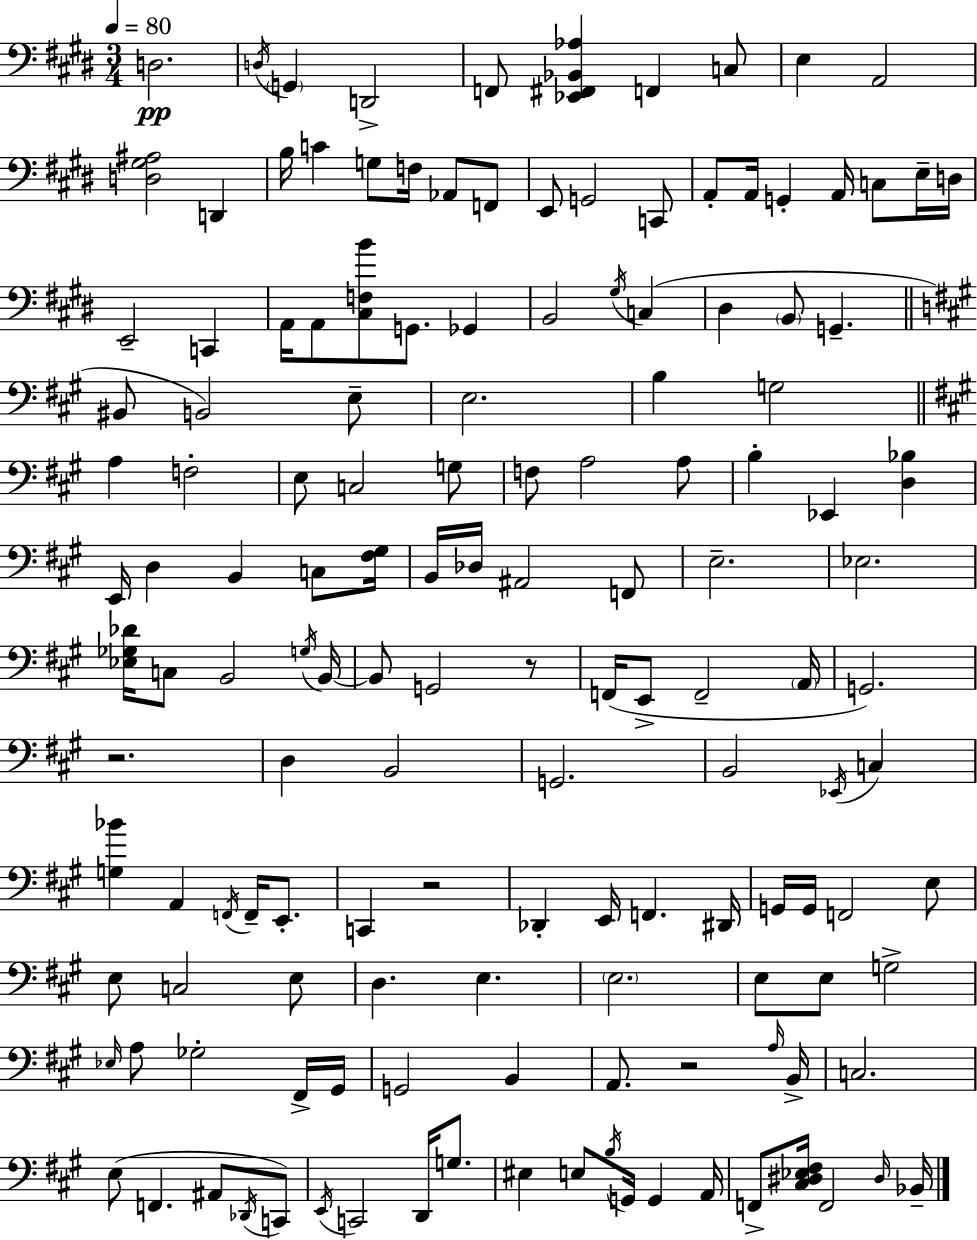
X:1
T:
M:3/4
L:1/8
Q:1/4=80
K:E clef=bass
!pp!=D,6 | {/=D,/2} =G,,2 !accent!=D,,4 | =F,, [_E,,^F,,_B,,_A,]2 =F,,2 =C, | E,2 A,,4 |
[=D,G,^A,]4 =D,,2 | B,/2 =C2 =G, =F,/2 _A,, =F,, | E,, =G,,4 =C,, | .A,, A,,/2 .=G,,2 A,,/2 =C, !tenuto!E,/2 =D,/2 |
!tenuto!E,,4 =C,,2 | A,,/2 A,, [C,=F,B] =G,,3/2 _G,,2 | B,,4 {/G,/2} (=C,2 | D,2 B,, !tenuto!=G,,3 ||
K:A clef=bass
^B,, =B,,4) !tenuto!E, | E,6 | B,2 =G,4 ||
K:A clef=bass
A,2 .=F,4 | E, =C,4 =G, | =F, A,4 A, | .B,2 _E,,2 [D,_B,]2 |
E,,/2 D,2 B,,2 =C, [F,G,]/2 | B,,/2 _D,/2 ^A,,4 =F,, | !tenuto!E,6 | _E,6 |
[_E,_G,_D]/2 =C, B,,4 {/=G,/2} B,,/2- | B,, =G,,4 z | (=F,,/2 !accent!E,, !tenuto!=F,,4 A,,/2 | =G,,6) |
z6 | D,2 B,,4 | =G,,6 | B,,4 {/_E,,/2} =C,2 |
[=G,_B]2 A,,2 {/=F,,/2} !tenuto!=F,,/2 .E,,3/2 | =C,,2 z4 | ._D,,2 E,,/2 =F,,3 ^D,,/2 | =G,,/2 =G,,/2 =F,,4 E, |
E, =C,4 E, | D,3 E,3 | E,6 | E, E, !accent!=G,4 |
{_E,/2} A, ._G,4 !accent!F,,/2 ^G,,/2 | =G,,4 B,,2 | A,,3/2 z4 {A,/2} !accent!B,,/2 | =C,6 |
(E, =F,,3 ^A,, {/_D,,/2} =C,,) | {/E,,/2} =C,,4 D,,/2 =G,3/2 | ^E,2 =E, {/B,/2} =G,,/2 =G,,2 A,,/2 | !accent!=F,, [C,^D,_E,^F,]/2 =F,,4 {^D,/2} !tenuto!_B,,/2 |]